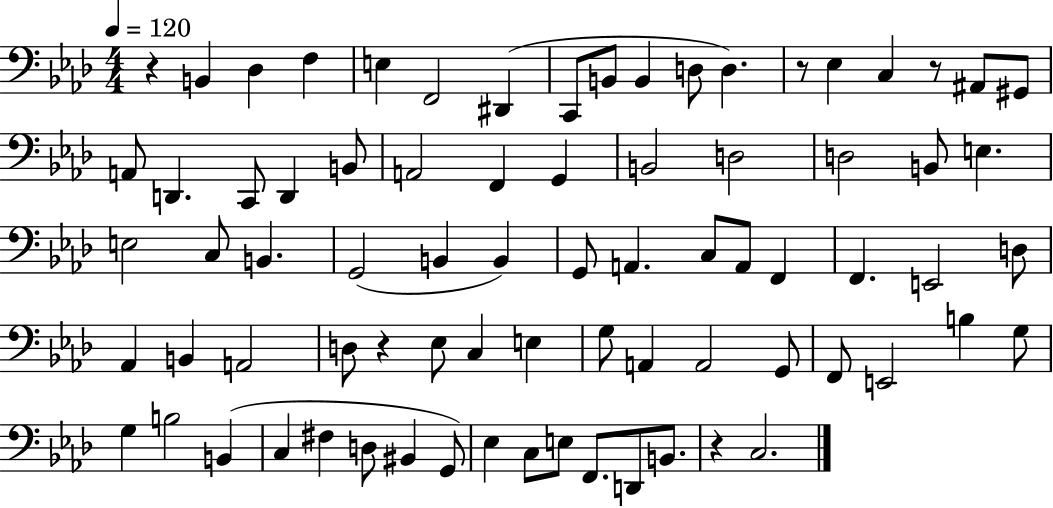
X:1
T:
M:4/4
L:1/8
Q:1/4=120
K:Ab clef=bass
z2 =B,,2 D,2 F,2 | =E,2 F,,4 (^D,,2 | C,, =B,, =B,,2 =D, =D,3) | z E,2 C,2 z ^A,, ^G,, |
=A,, =D,,3 C,, =D,,2 =B,, | =A,,4 F,,2 G,,2 | =B,,4 =D,4 | =D,4 =B,, =E,3 |
=E,4 C, =B,,3 | (G,,4 =B,,2 =B,,2) | G,, =A,,3 C, =A,, F,,2 | F,,3 =E,,4 =D, |
A,,2 =B,,2 =A,,4 | =D, z2 E, C,2 =E,2 | G, =A,,2 =A,,4 G,, | F,, =E,,4 =B,2 G, |
G,2 =B,4 (=B,,2 | C,2 ^F,2 =D, ^B,,2 G,,) | E,2 C, =E, F,,3/2 =D,, =B,,3/2 | z2 C,6 |]